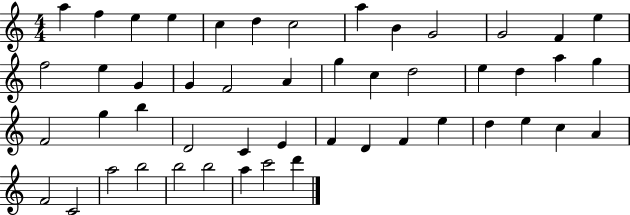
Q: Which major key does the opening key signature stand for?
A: C major